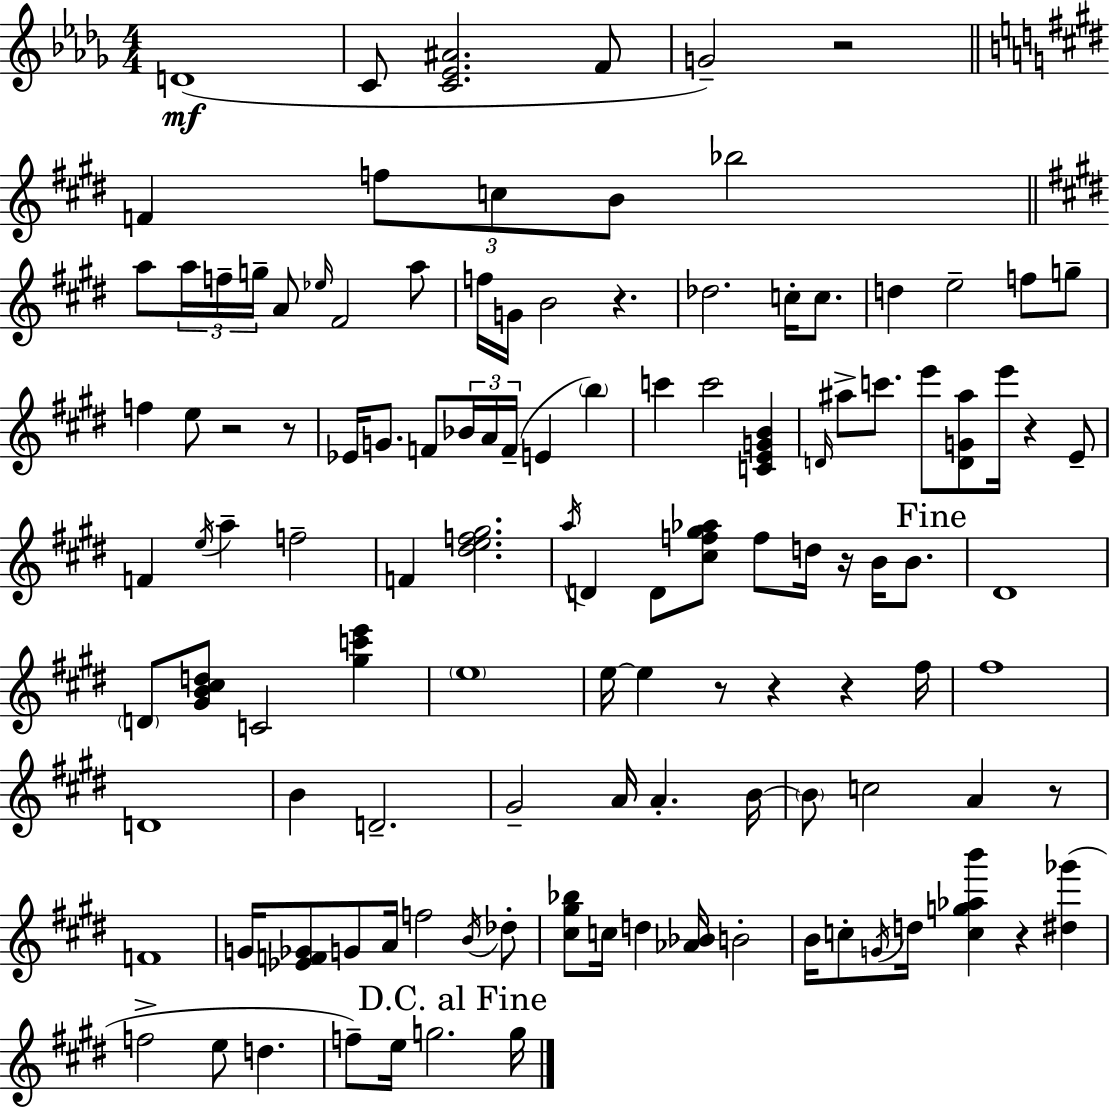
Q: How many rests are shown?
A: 11